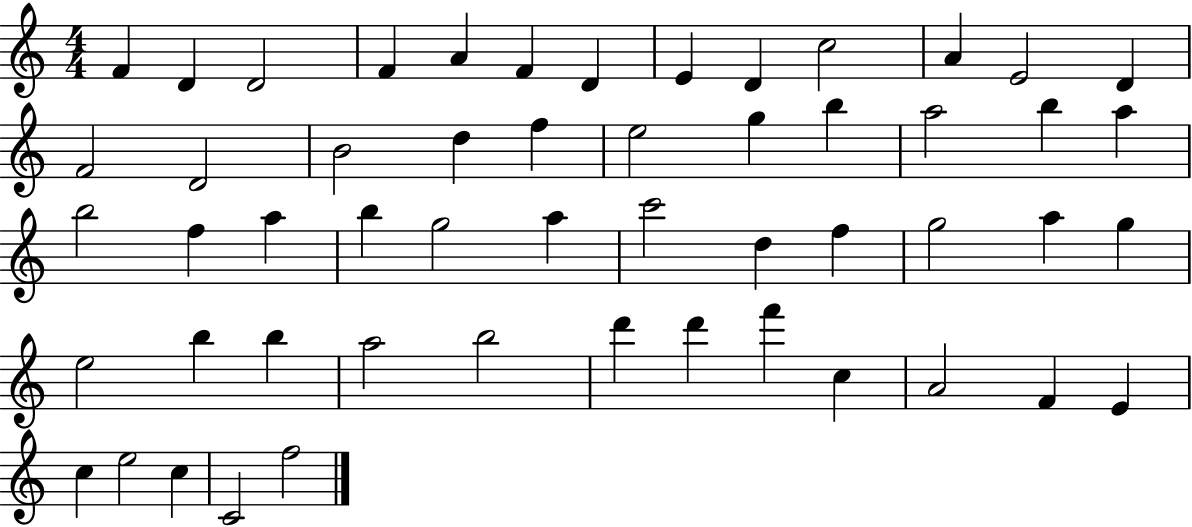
{
  \clef treble
  \numericTimeSignature
  \time 4/4
  \key c \major
  f'4 d'4 d'2 | f'4 a'4 f'4 d'4 | e'4 d'4 c''2 | a'4 e'2 d'4 | \break f'2 d'2 | b'2 d''4 f''4 | e''2 g''4 b''4 | a''2 b''4 a''4 | \break b''2 f''4 a''4 | b''4 g''2 a''4 | c'''2 d''4 f''4 | g''2 a''4 g''4 | \break e''2 b''4 b''4 | a''2 b''2 | d'''4 d'''4 f'''4 c''4 | a'2 f'4 e'4 | \break c''4 e''2 c''4 | c'2 f''2 | \bar "|."
}